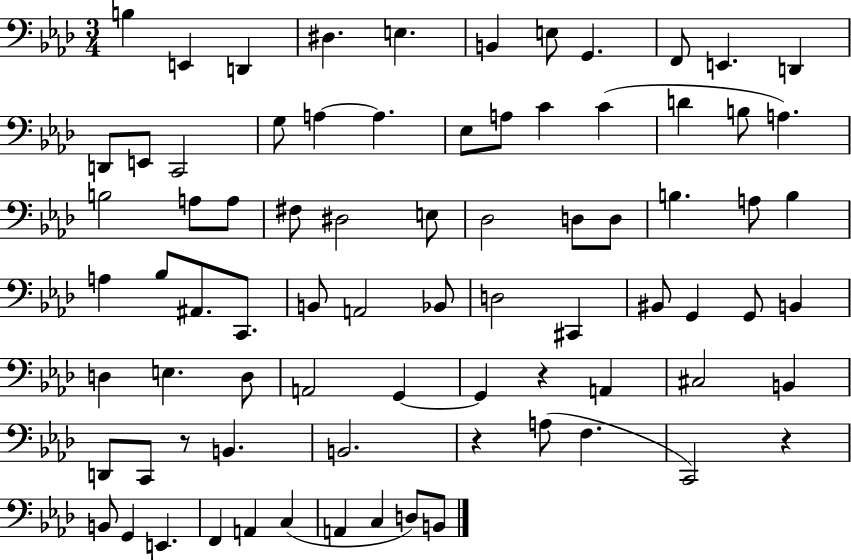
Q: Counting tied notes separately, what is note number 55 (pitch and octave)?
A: G2